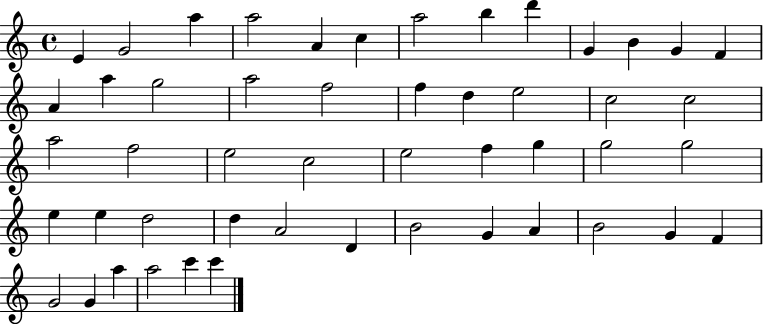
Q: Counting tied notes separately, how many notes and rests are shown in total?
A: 50